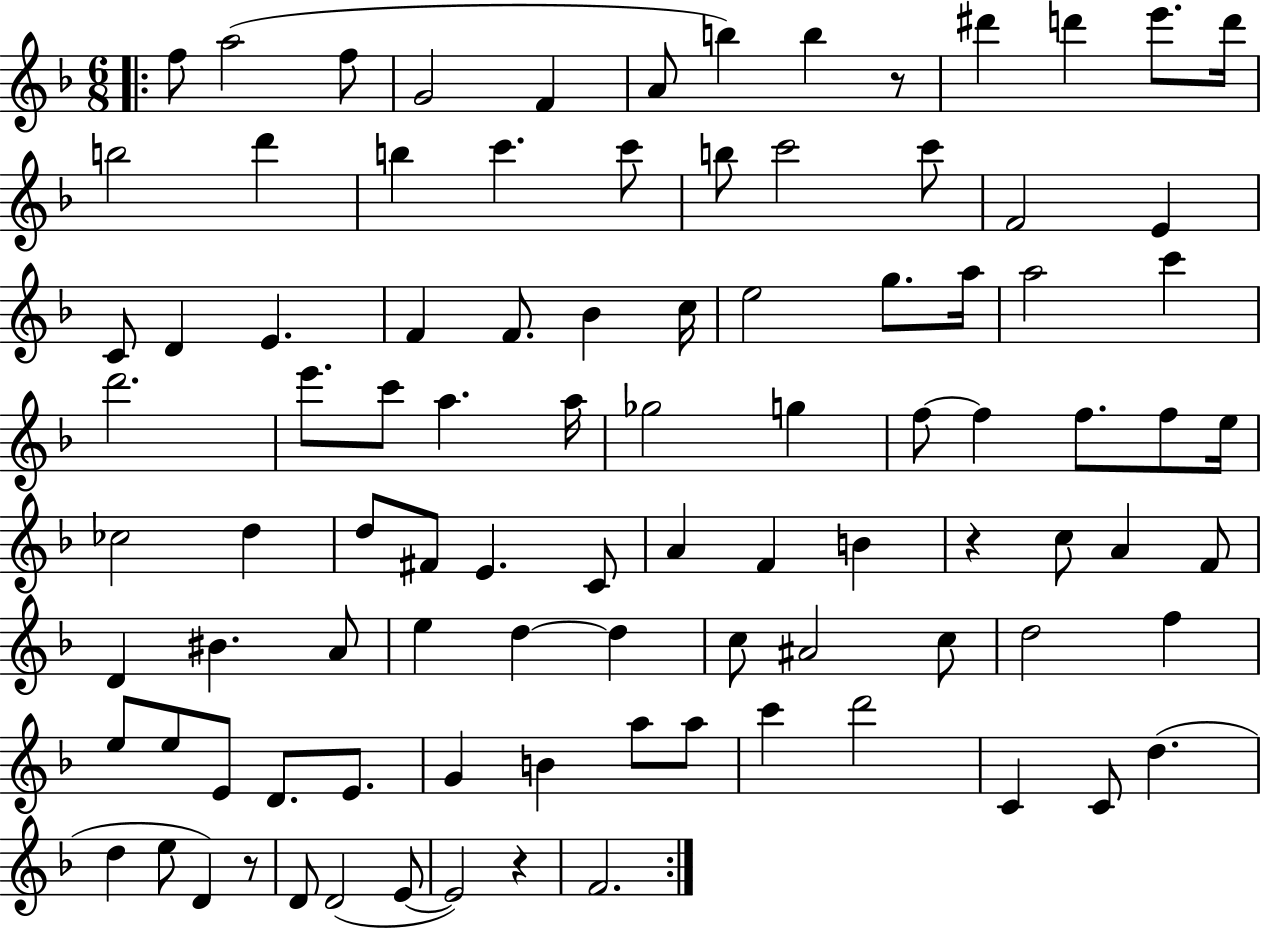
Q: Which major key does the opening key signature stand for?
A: F major